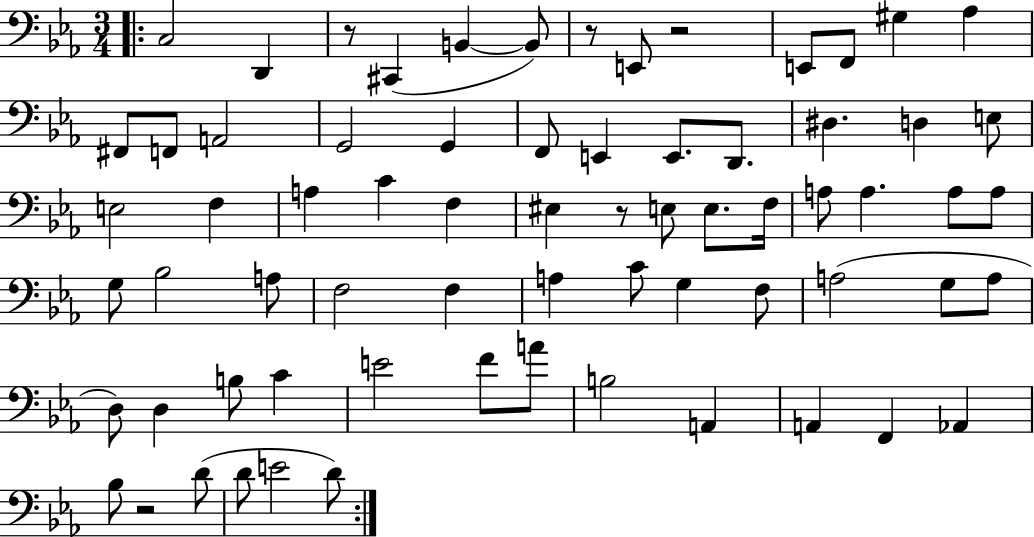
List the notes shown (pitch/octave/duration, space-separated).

C3/h D2/q R/e C#2/q B2/q B2/e R/e E2/e R/h E2/e F2/e G#3/q Ab3/q F#2/e F2/e A2/h G2/h G2/q F2/e E2/q E2/e. D2/e. D#3/q. D3/q E3/e E3/h F3/q A3/q C4/q F3/q E#3/q R/e E3/e E3/e. F3/s A3/e A3/q. A3/e A3/e G3/e Bb3/h A3/e F3/h F3/q A3/q C4/e G3/q F3/e A3/h G3/e A3/e D3/e D3/q B3/e C4/q E4/h F4/e A4/e B3/h A2/q A2/q F2/q Ab2/q Bb3/e R/h D4/e D4/e E4/h D4/e